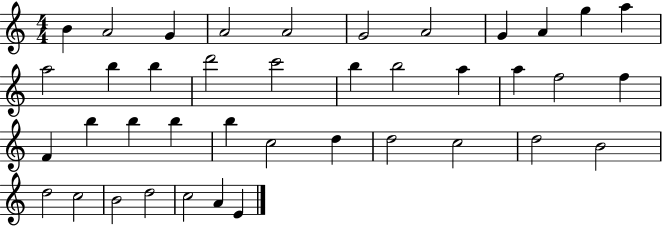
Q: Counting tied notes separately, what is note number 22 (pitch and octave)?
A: F5